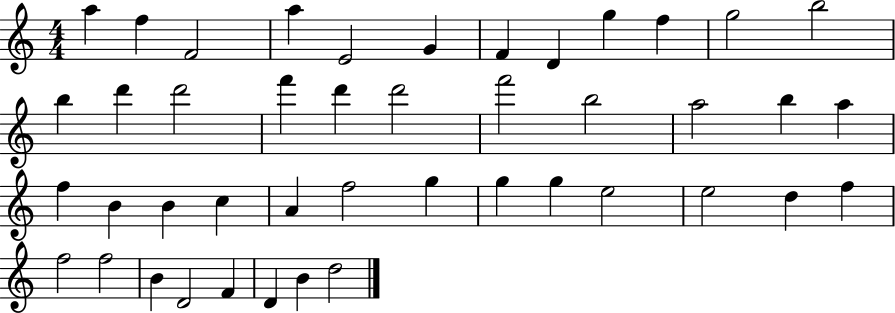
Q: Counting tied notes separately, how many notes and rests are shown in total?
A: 44